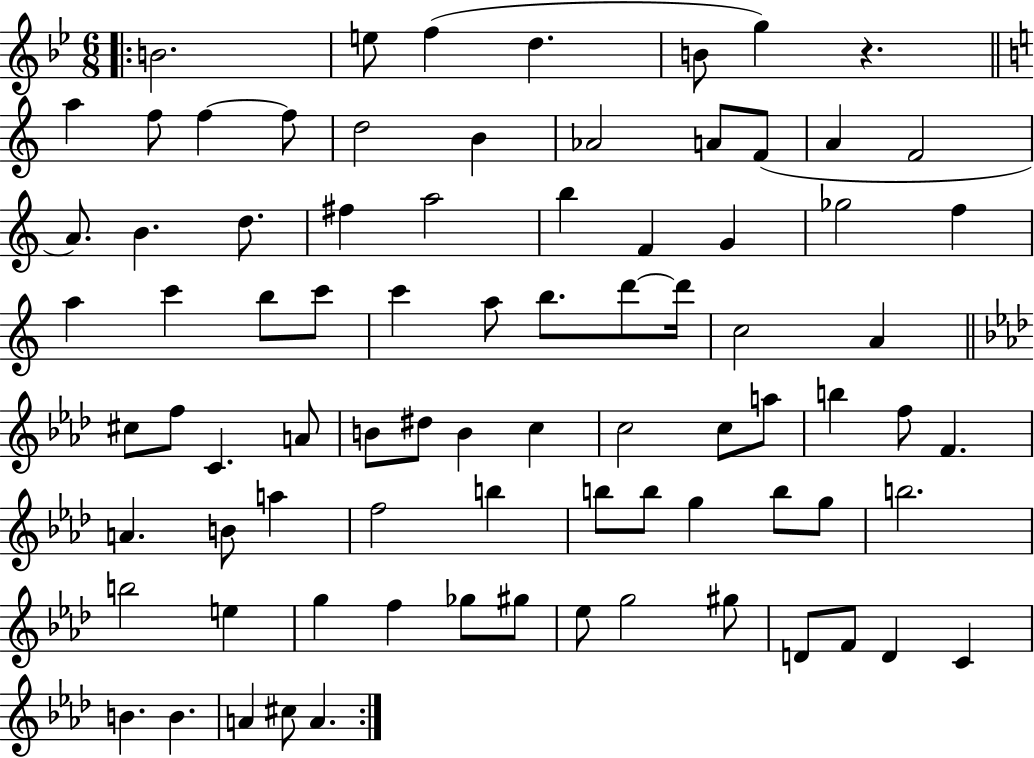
X:1
T:
M:6/8
L:1/8
K:Bb
|: =B6 | =e (f2 d3 | =B g2) z3 ||
K:C
a2 f f2- f | d4 B2 | _A4 =A (F | A2 F4 |
A3/2) B3 d3/2 | ^f2 a4 | b2 F2 G2 | _g4 f2 |
a2 c'2 b c' | c'2 a b3/2 d'- d'/2 | c4 A2 ||
K:Ab
^c f =C3 =A | =B ^d =B2 c2 | c4 c =a | =b2 f F3 |
=A3 =B =a2 | f4 =b2 | =b =b g2 =b g | =b6 |
=b4 =e2 | g2 f2 _g ^g | e g4 ^g | =D F =D2 C2 |
=B3 =B3 | =A2 ^c =A3 :|